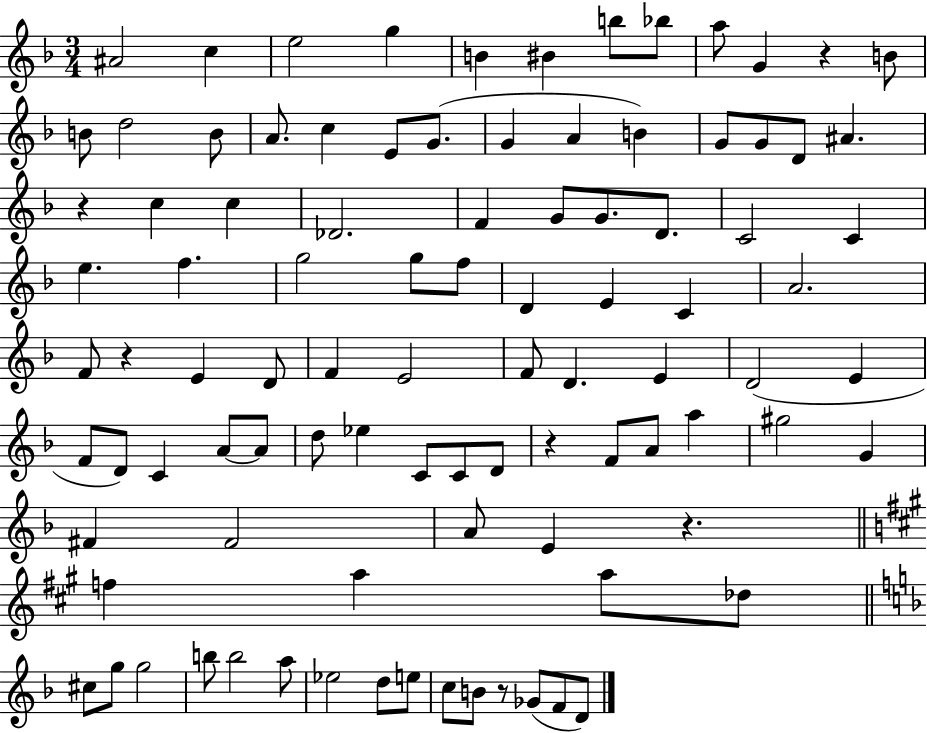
A#4/h C5/q E5/h G5/q B4/q B#4/q B5/e Bb5/e A5/e G4/q R/q B4/e B4/e D5/h B4/e A4/e. C5/q E4/e G4/e. G4/q A4/q B4/q G4/e G4/e D4/e A#4/q. R/q C5/q C5/q Db4/h. F4/q G4/e G4/e. D4/e. C4/h C4/q E5/q. F5/q. G5/h G5/e F5/e D4/q E4/q C4/q A4/h. F4/e R/q E4/q D4/e F4/q E4/h F4/e D4/q. E4/q D4/h E4/q F4/e D4/e C4/q A4/e A4/e D5/e Eb5/q C4/e C4/e D4/e R/q F4/e A4/e A5/q G#5/h G4/q F#4/q F#4/h A4/e E4/q R/q. F5/q A5/q A5/e Db5/e C#5/e G5/e G5/h B5/e B5/h A5/e Eb5/h D5/e E5/e C5/e B4/e R/e Gb4/e F4/e D4/e